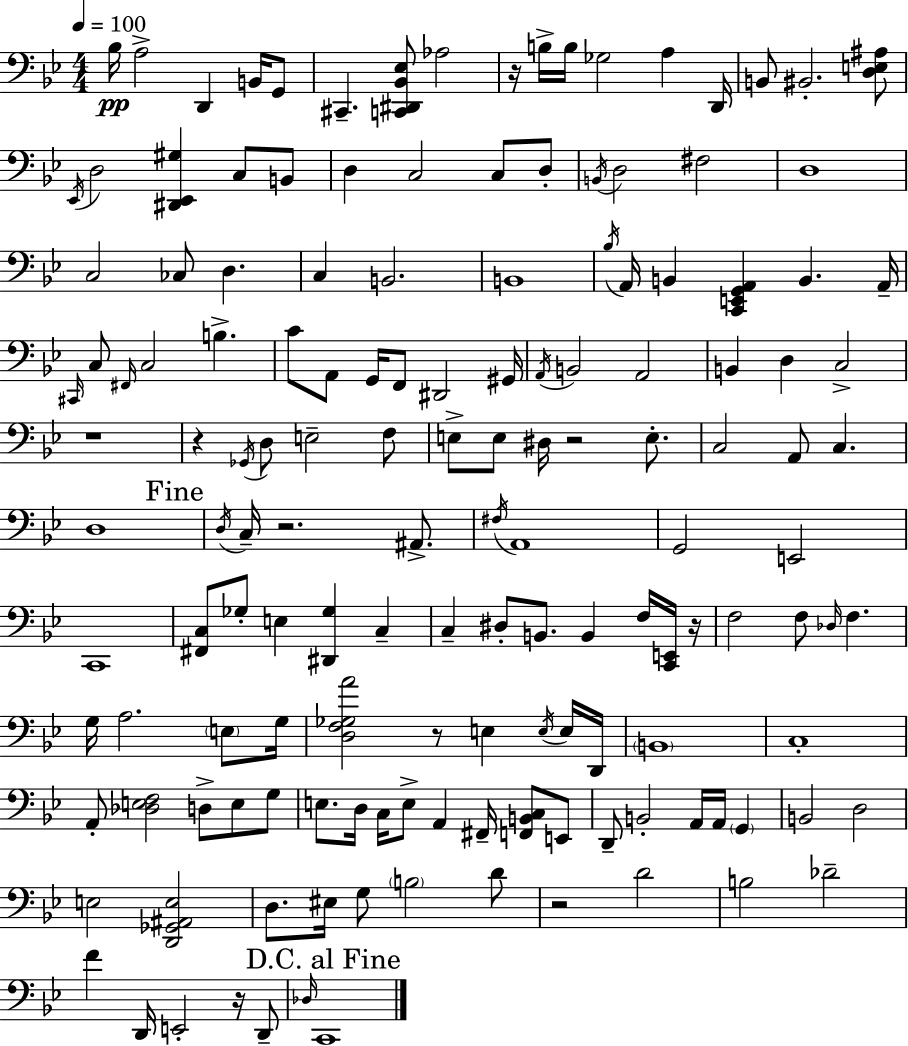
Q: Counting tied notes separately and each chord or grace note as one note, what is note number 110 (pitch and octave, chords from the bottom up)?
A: E3